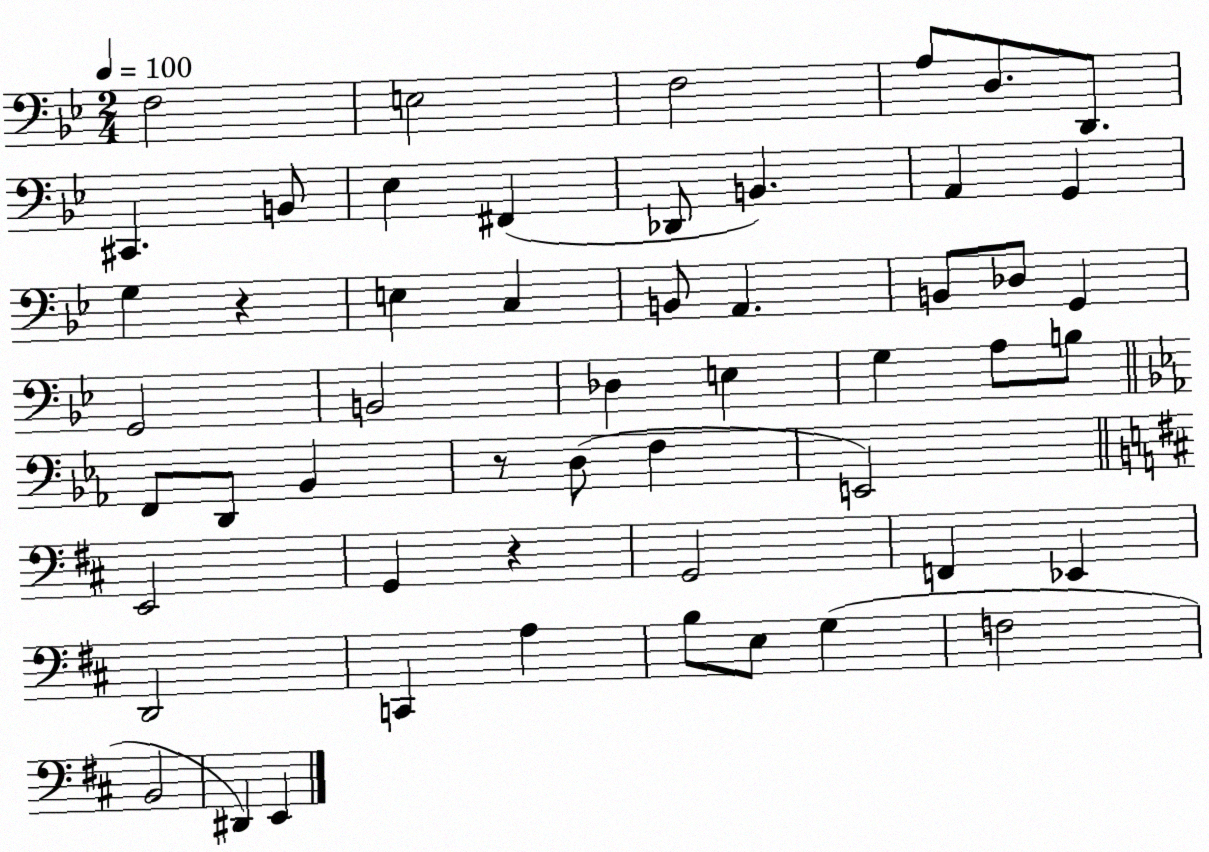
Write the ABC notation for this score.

X:1
T:
M:2/4
L:1/8
Q:1/4=100
K:Bb clef=bass
F,4 | =E,4 | F,4 | A, D,3/2 D,,3/2 |
^C,,3 =B,, | E,2 (^F,,2 | _D,, =B,,3) | A,,2 G,,2 |
G,2 z2 | =E,2 C,2 | =B,, A,,3 | =B,, _D, G,,2 |
G,,4 | =B,,4 | _D,2 =E,2 | G,2 A, =B, ||
K:Eb clef=bass
F,, D,, B,,2 | z (D, F,2 | =E,,4) ||
K:Bm clef=bass
E,,4 | G,,2 z2 | G,,4 | =F,,2 _E,,2 |
D,,4 | =C,,2 A,2 | B, E, (G,2 | =F,4 |
B,,4 | ^D,,2) E,,2 |]